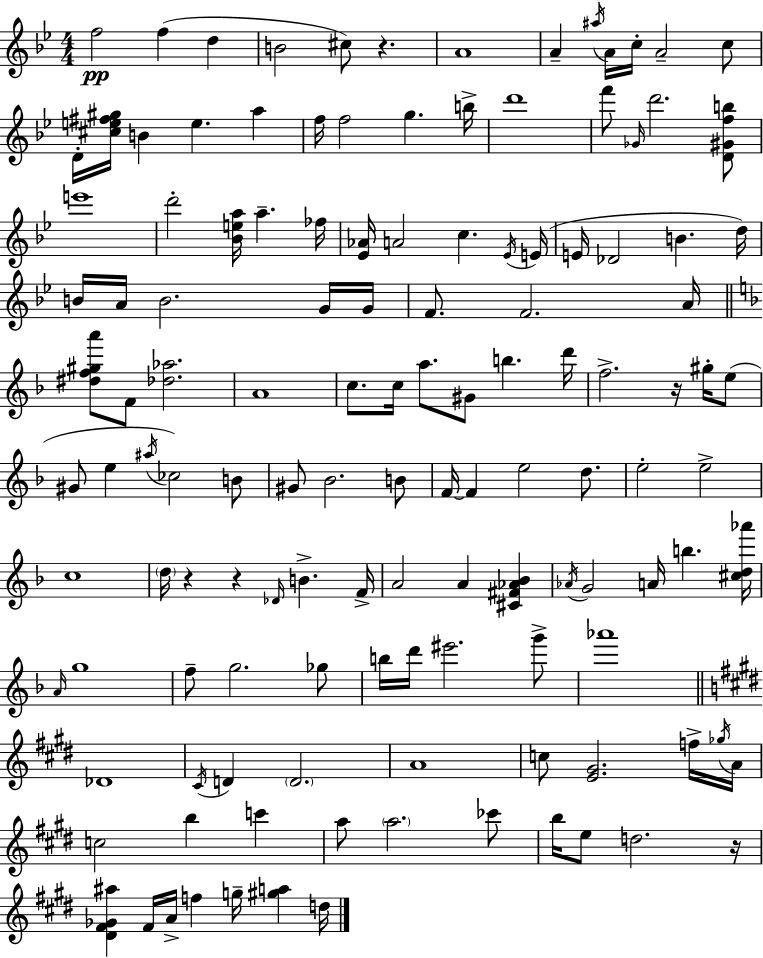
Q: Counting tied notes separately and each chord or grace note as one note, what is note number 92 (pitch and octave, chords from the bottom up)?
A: G5